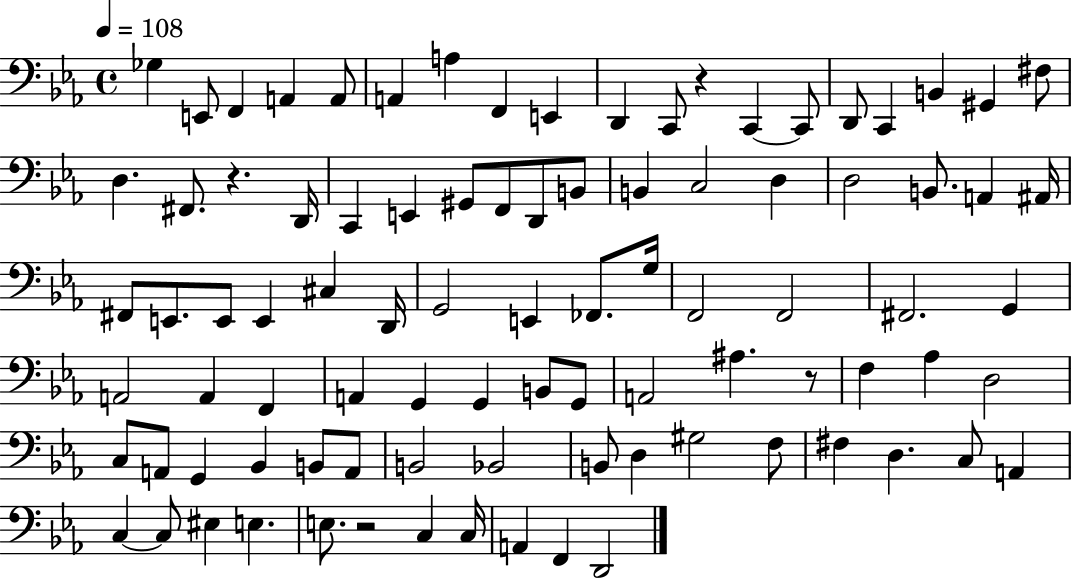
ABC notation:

X:1
T:
M:C
L:1/8
Q:1/4=108
K:Eb clef=bass
_G,2 =E,, F,,2 =A,,2 =A,, | =A,,2 =A,2 F,,2 =E,,2 | D,,2 C,, z2 C,,2- C,, | D,, C,,2 =B,,2 ^G,,2 ^F, |
D,3 ^F,,3/2 z3 D,,/2 | C,,2 =E,,2 ^G,, F,, D,, =B,, | =B,,2 C,4 D,2 | D,4 =B,,3/2 =A,,2 ^A,,/2 |
^F,, =E,,3/2 =E,, =E,,2 ^C,2 D,,/2 | G,,4 =E,,2 _F,,3/2 G,/2 | F,,4 F,,4 | ^F,,6 G,,2 |
=A,,4 =A,,2 F,,2 | =A,,2 G,,2 G,,2 =B,, G,, | =A,,4 ^A,3 z | F,2 A,2 D,4 |
C, =A,, G,,2 B,,2 =B,, =A,, | =B,,4 _B,,4 | =B,, D,2 ^G,4 F, | ^F,2 D,3 C, =A,,2 |
C,2- C, ^E,2 =E,3 | =E,3/2 z4 C,2 C,/2 | =A,,2 F,,2 D,,4 |]